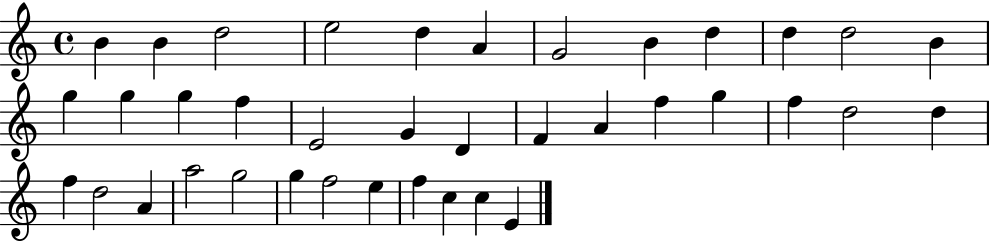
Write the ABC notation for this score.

X:1
T:
M:C
L:1/8
K:C
B2 B2 d4 | e4 d2 A2 | G4 B2 d2 | d2 d4 B2 |
g2 g2 g2 f2 | E4 G2 D2 | F2 A2 f2 g2 | f2 d4 d2 |
f2 d4 A2 | a4 g4 | g2 f4 e2 | f2 c2 c2 E2 |]